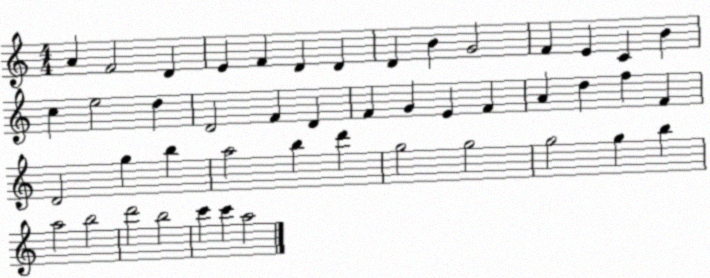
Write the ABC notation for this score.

X:1
T:
M:4/4
L:1/8
K:C
A2 F4 D2 | E2 F2 D2 D2 | D2 B2 G4 | F2 E2 C2 B2 |
c2 e4 d2 | D4 F2 D2 | F2 G2 E2 F2 | A2 d2 f2 F2 |
D4 g2 b2 | a4 b2 d'2 | g4 g4 | g4 g2 b2 |
a4 b4 | d'4 b4 | c'2 c'2 a4 |]